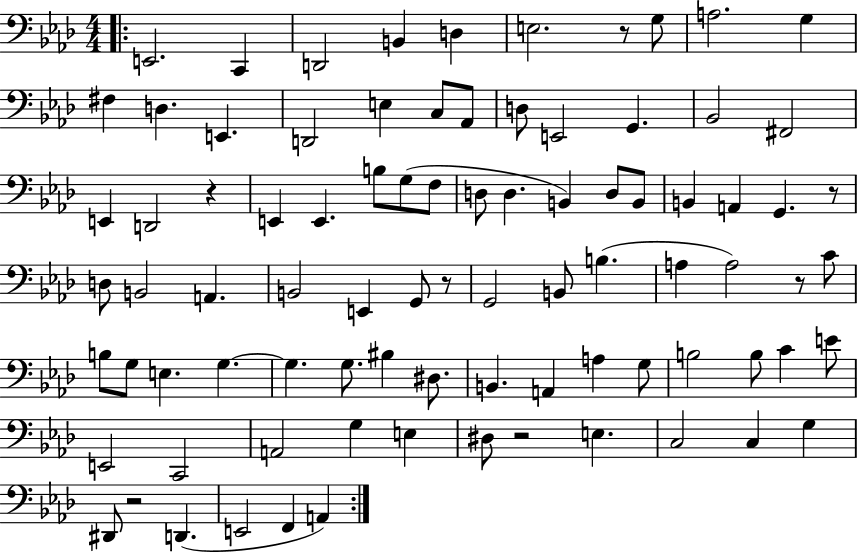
E2/h. C2/q D2/h B2/q D3/q E3/h. R/e G3/e A3/h. G3/q F#3/q D3/q. E2/q. D2/h E3/q C3/e Ab2/e D3/e E2/h G2/q. Bb2/h F#2/h E2/q D2/h R/q E2/q E2/q. B3/e G3/e F3/e D3/e D3/q. B2/q D3/e B2/e B2/q A2/q G2/q. R/e D3/e B2/h A2/q. B2/h E2/q G2/e R/e G2/h B2/e B3/q. A3/q A3/h R/e C4/e B3/e G3/e E3/q. G3/q. G3/q. G3/e. B#3/q D#3/e. B2/q. A2/q A3/q G3/e B3/h B3/e C4/q E4/e E2/h C2/h A2/h G3/q E3/q D#3/e R/h E3/q. C3/h C3/q G3/q D#2/e R/h D2/q. E2/h F2/q A2/q